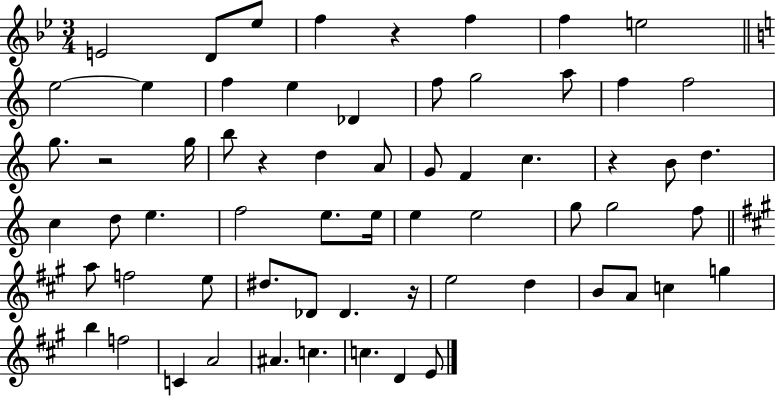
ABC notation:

X:1
T:
M:3/4
L:1/8
K:Bb
=E4 D _e | f2 z2 f2 | f2 =e4 ||
K:Am
e4- e2 | f2 e2 _D2 | f g4 a | f2 f4 |
g3/2 z4 g/2 | b z2 d2 A | G F2 c3 | z2 B d3 |
c2 d e3 | f4 e3/2 e/2 | e2 e4 | g g4 f ||
K:A
a =f4 e | ^d3/2 _D _D3 z/2 | e4 d2 | B A =c2 =g2 |
b2 =f4 | =C2 A4 | ^A3 =c3 | =c3 D2 E |]